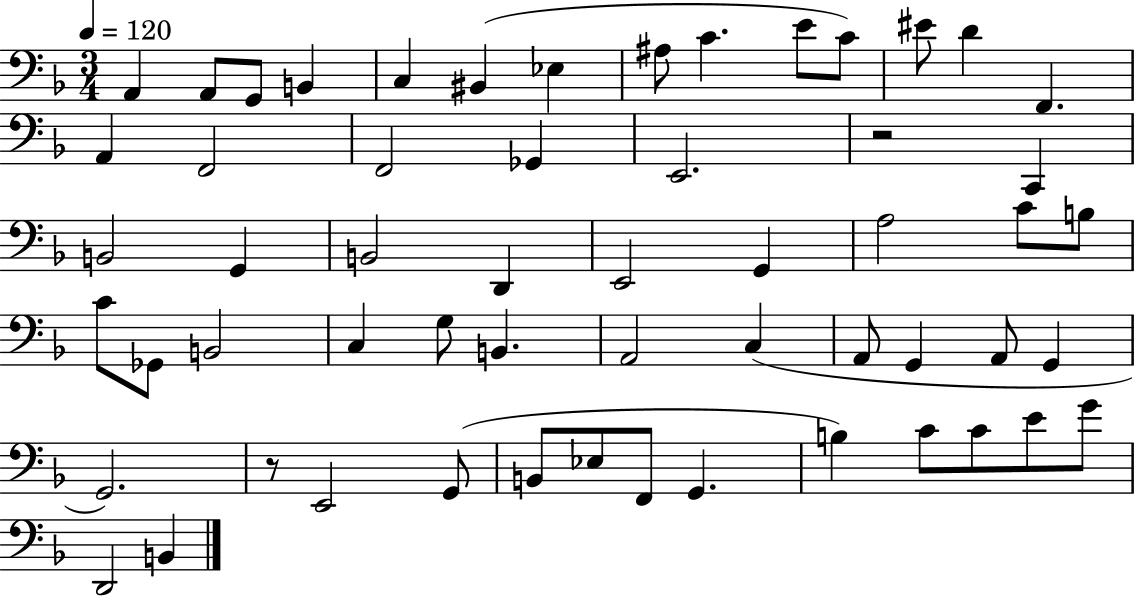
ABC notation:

X:1
T:
M:3/4
L:1/8
Q:1/4=120
K:F clef=bass
A,,2 A,, G,, =B,,2 | C,2 (^B,,2 _E,2 | ^A, C3 E C) | ^E D2 F,,3 |
A,,2 F,,4 | F,,4 _G,,2 | E,,6 | z4 C,,2 |
=B,,4 G,,2 | =B,,4 D,,2 | E,,4 G,,2 | A,4 C =B, |
C _G,, =B,,4 | C,2 G, =B,,3 | A,,4 (C,2 | A,, G,,2 A,, G,,2 |
G,,6) | z E,,4 (G,, | =B,, _E, F,, G,,3 | =B,2) C C E G |
D,,4 =B,,2 |]